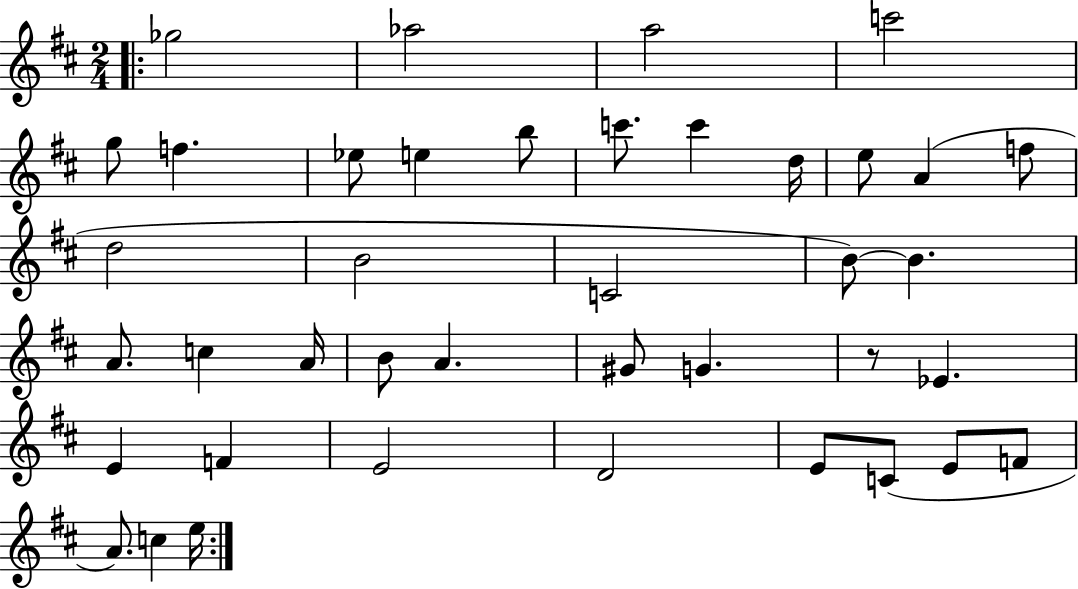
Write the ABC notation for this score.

X:1
T:
M:2/4
L:1/8
K:D
|: _g4 | _a4 | a4 | =c'4 |
g =f3 | _e =e2 b | =c'3/2 =c'2 d/2 | e (A2 =f |
d4 | B4 | =C4 | B-) B3 |
A3/2 =c2 A/2 | B A3 | ^G =G3 | z _E3 |
E2 =F2 | E4 | D4 | E (=C E =F |
A3/2) =c2 e/2 :|